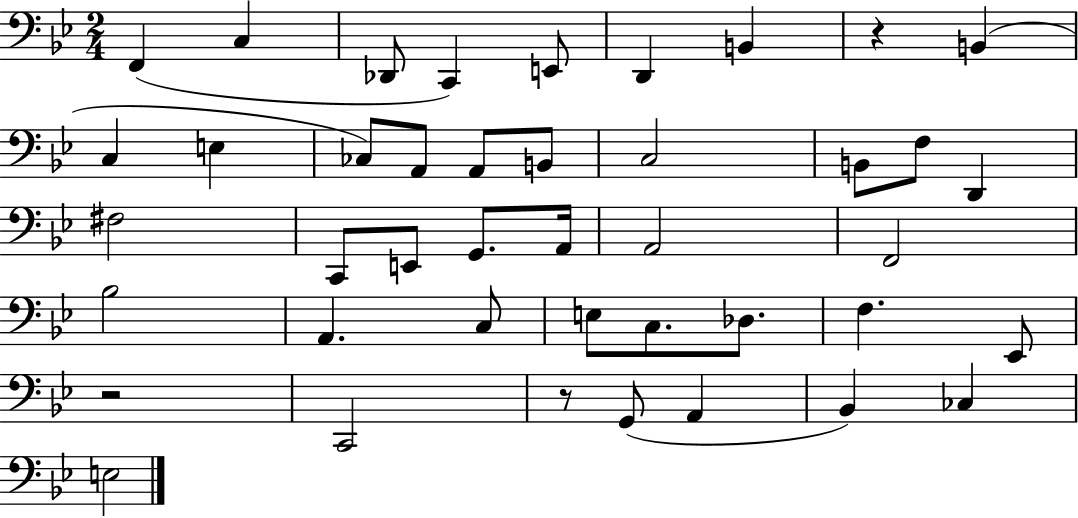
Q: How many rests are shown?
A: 3